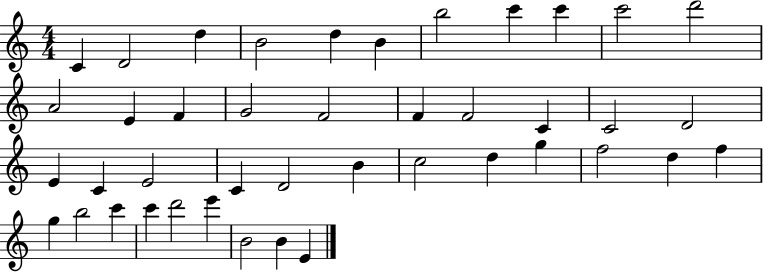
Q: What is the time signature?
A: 4/4